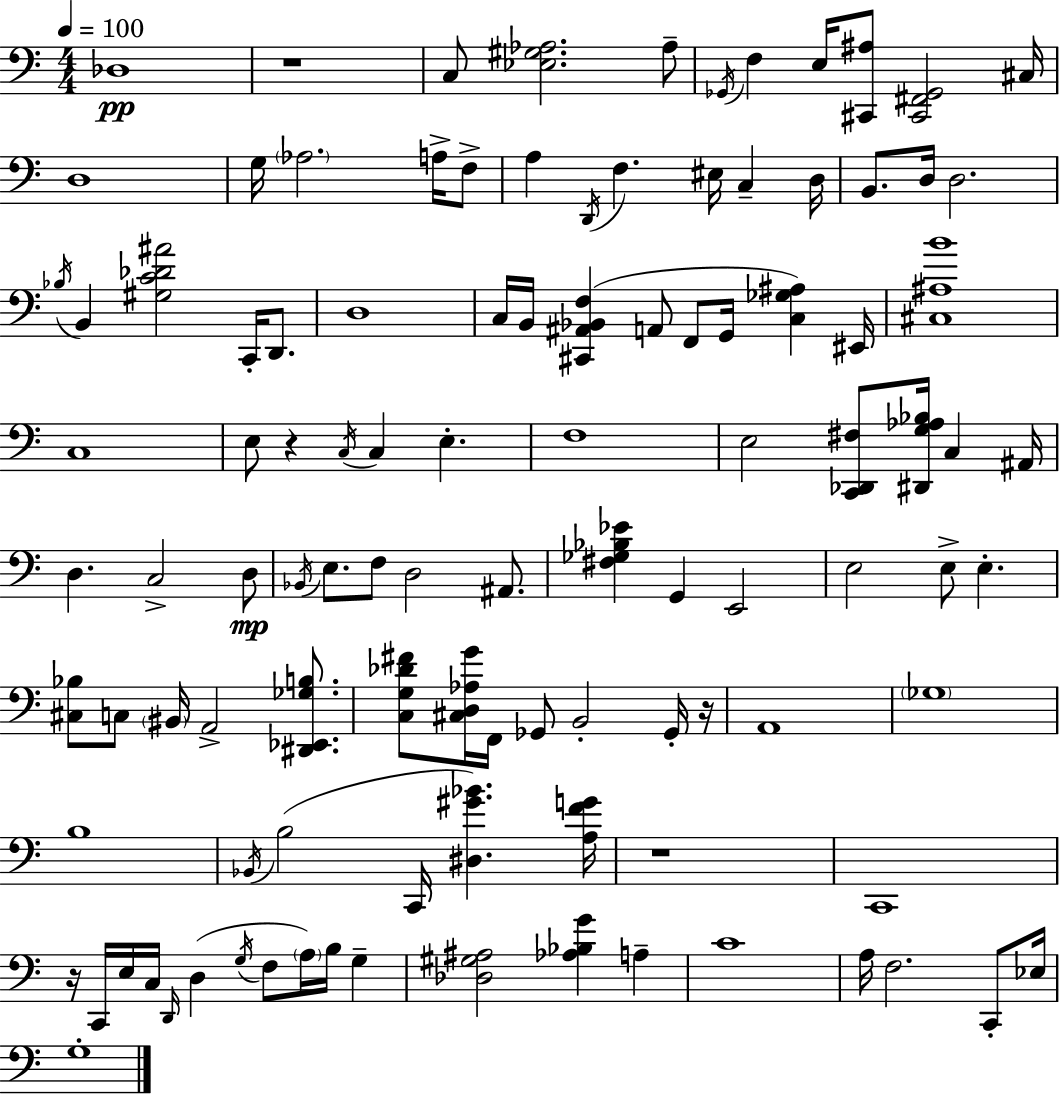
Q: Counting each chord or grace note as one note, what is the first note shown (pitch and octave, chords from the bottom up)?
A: Db3